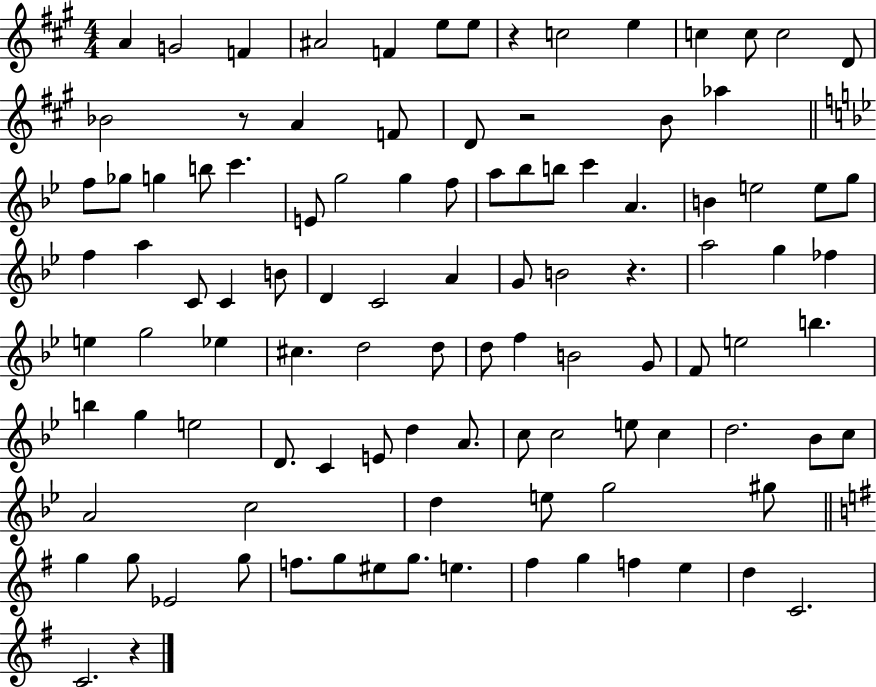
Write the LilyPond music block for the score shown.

{
  \clef treble
  \numericTimeSignature
  \time 4/4
  \key a \major
  a'4 g'2 f'4 | ais'2 f'4 e''8 e''8 | r4 c''2 e''4 | c''4 c''8 c''2 d'8 | \break bes'2 r8 a'4 f'8 | d'8 r2 b'8 aes''4 | \bar "||" \break \key bes \major f''8 ges''8 g''4 b''8 c'''4. | e'8 g''2 g''4 f''8 | a''8 bes''8 b''8 c'''4 a'4. | b'4 e''2 e''8 g''8 | \break f''4 a''4 c'8 c'4 b'8 | d'4 c'2 a'4 | g'8 b'2 r4. | a''2 g''4 fes''4 | \break e''4 g''2 ees''4 | cis''4. d''2 d''8 | d''8 f''4 b'2 g'8 | f'8 e''2 b''4. | \break b''4 g''4 e''2 | d'8. c'4 e'8 d''4 a'8. | c''8 c''2 e''8 c''4 | d''2. bes'8 c''8 | \break a'2 c''2 | d''4 e''8 g''2 gis''8 | \bar "||" \break \key e \minor g''4 g''8 ees'2 g''8 | f''8. g''8 eis''8 g''8. e''4. | fis''4 g''4 f''4 e''4 | d''4 c'2. | \break c'2. r4 | \bar "|."
}